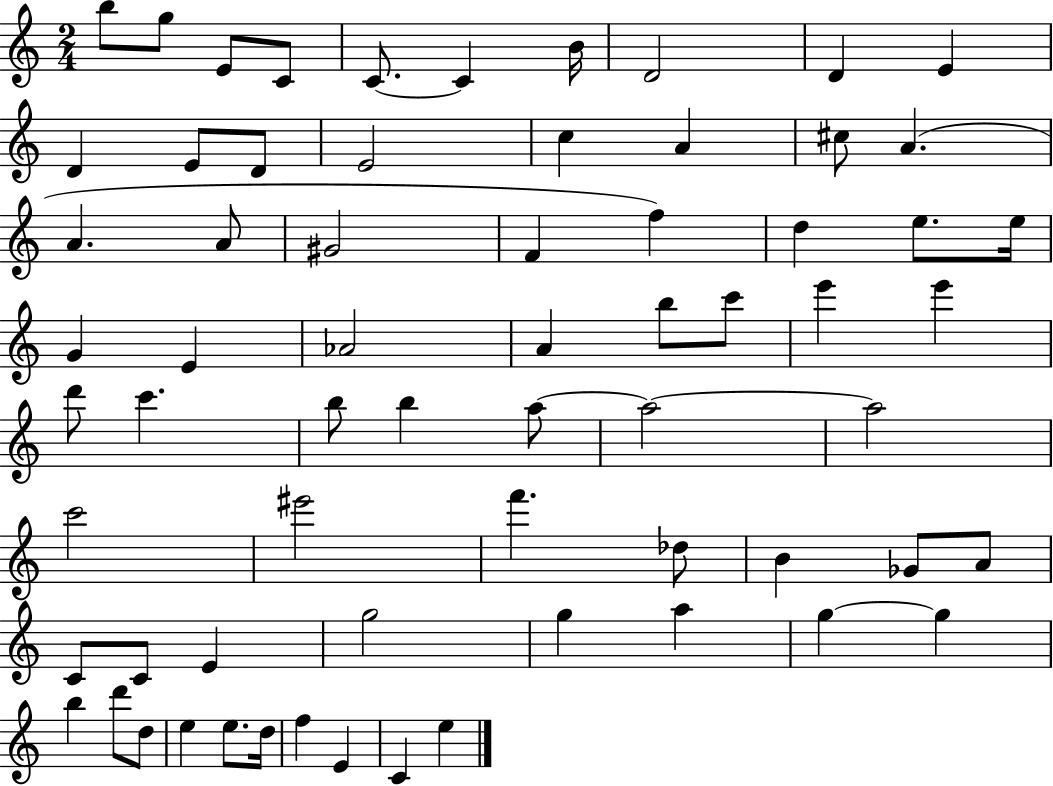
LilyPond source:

{
  \clef treble
  \numericTimeSignature
  \time 2/4
  \key c \major
  b''8 g''8 e'8 c'8 | c'8.~ c'4 b'16 | d'2 | d'4 e'4 | \break d'4 e'8 d'8 | e'2 | c''4 a'4 | cis''8 a'4.( | \break a'4. a'8 | gis'2 | f'4 f''4) | d''4 e''8. e''16 | \break g'4 e'4 | aes'2 | a'4 b''8 c'''8 | e'''4 e'''4 | \break d'''8 c'''4. | b''8 b''4 a''8~ | a''2~ | a''2 | \break c'''2 | eis'''2 | f'''4. des''8 | b'4 ges'8 a'8 | \break c'8 c'8 e'4 | g''2 | g''4 a''4 | g''4~ g''4 | \break b''4 d'''8 d''8 | e''4 e''8. d''16 | f''4 e'4 | c'4 e''4 | \break \bar "|."
}